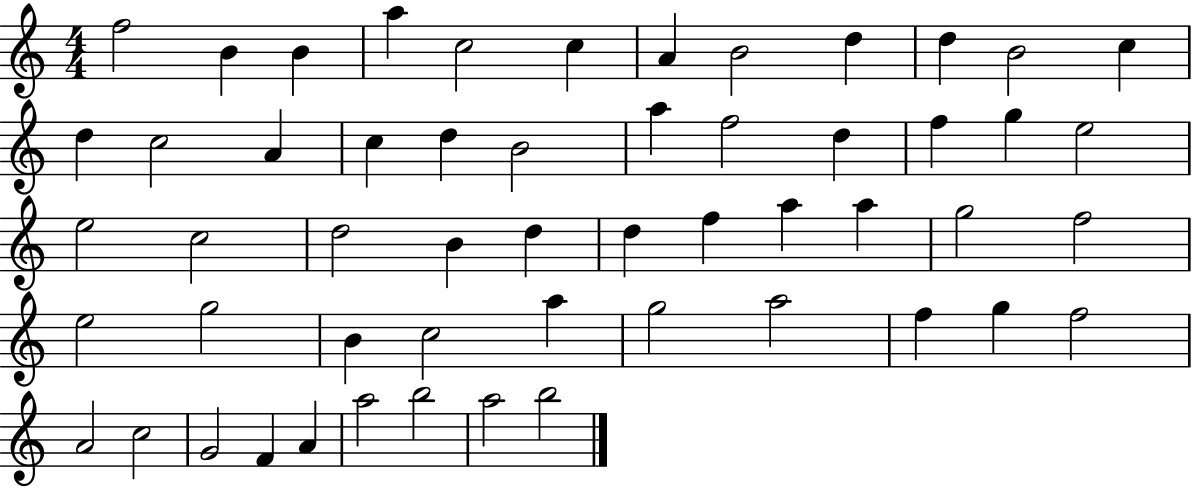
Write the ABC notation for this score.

X:1
T:
M:4/4
L:1/8
K:C
f4 B2 B2 | a2 c4 c2 | A2 B4 d2 | d2 B4 c2 |
d2 c4 A2 | c2 d2 B4 | a2 f4 d2 | f2 g2 e4 |
e4 c4 | d4 B2 d2 | d2 f2 a2 a2 | g4 f4 |
e4 g4 | B2 c4 a2 | g4 a4 | f2 g2 f4 |
A4 c4 | G4 F2 A2 | a4 b4 | a4 b4 |]